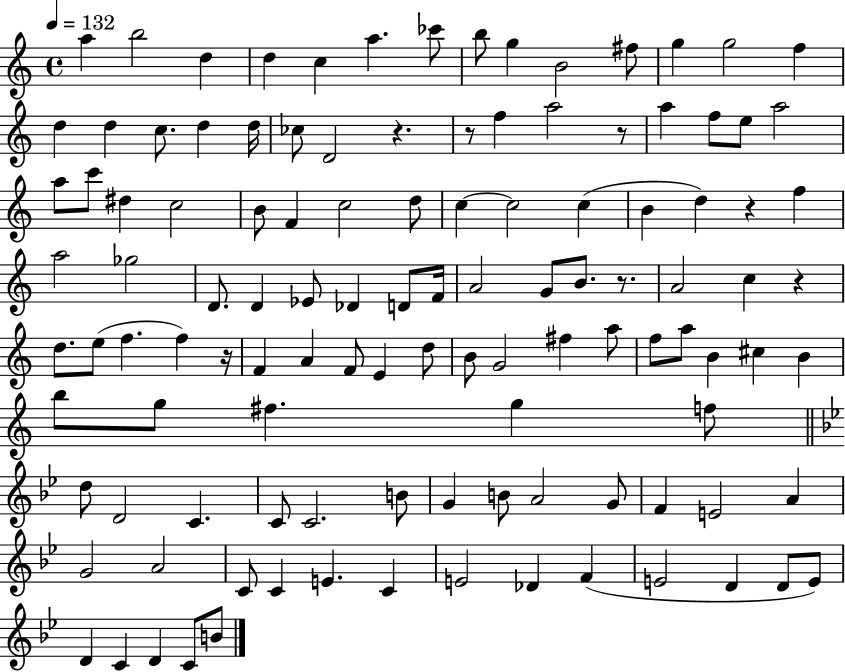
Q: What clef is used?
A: treble